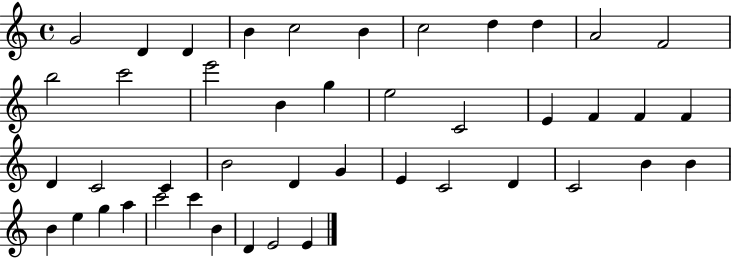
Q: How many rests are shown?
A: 0